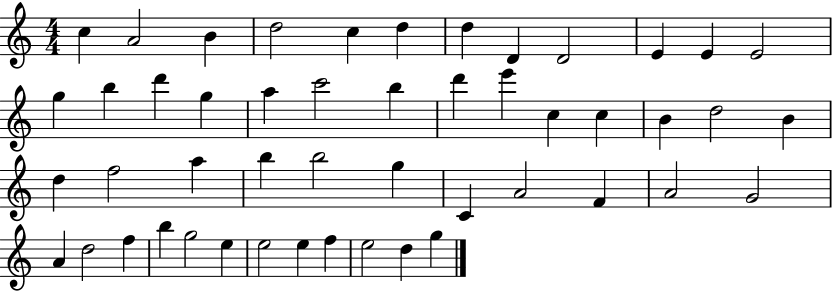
{
  \clef treble
  \numericTimeSignature
  \time 4/4
  \key c \major
  c''4 a'2 b'4 | d''2 c''4 d''4 | d''4 d'4 d'2 | e'4 e'4 e'2 | \break g''4 b''4 d'''4 g''4 | a''4 c'''2 b''4 | d'''4 e'''4 c''4 c''4 | b'4 d''2 b'4 | \break d''4 f''2 a''4 | b''4 b''2 g''4 | c'4 a'2 f'4 | a'2 g'2 | \break a'4 d''2 f''4 | b''4 g''2 e''4 | e''2 e''4 f''4 | e''2 d''4 g''4 | \break \bar "|."
}